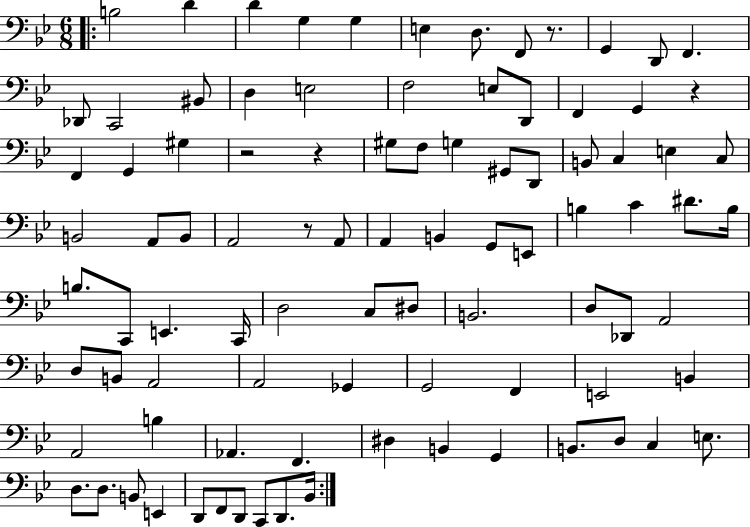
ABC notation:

X:1
T:
M:6/8
L:1/8
K:Bb clef=bass
|: =B,4 D2 | D2 G,2 G,2 | =E,2 D,3/2 F,, z3/2 | G,,2 D,, F,,3 |
_D,, C,,4 ^B,, | D,2 =E,4 | F,4 =E, D,, | F,,2 G,,2 z2 |
F,,2 G,,2 ^G,2 | z4 z2 | ^G, F, =G,2 ^G,, D,, | =B,, C,2 =E,2 C, |
=B,,4 A,, =B,, | A,,4 z A,, | A,,2 =B,,2 G,, =E,, | =B,2 C2 ^D3/2 =B,/2 |
=B,3/2 C,, =E,,3 C,,/2 | D,4 C, ^D, | =B,,6 | D, _D,, A,,4 |
D, =B,, A,,4 | A,,4 _G,,2 | G,,4 F,,2 | =E,,4 =B,,2 |
A,,4 =B,2 | _A,,3 F,,3 | ^D,2 =B,,2 G,,2 | =B,,3/2 D, C,2 =E,3/2 |
D,3/2 D,3/2 =B,, =E,,2 | D,, F,, D,, C,, D,,3/2 B,,/2 :|